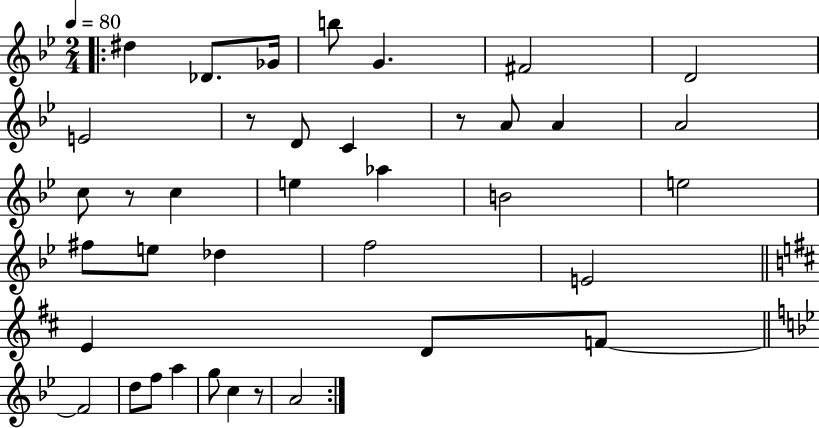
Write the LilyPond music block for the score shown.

{
  \clef treble
  \numericTimeSignature
  \time 2/4
  \key bes \major
  \tempo 4 = 80
  \repeat volta 2 { \bar ".|:" dis''4 des'8. ges'16 | b''8 g'4. | fis'2 | d'2 | \break e'2 | r8 d'8 c'4 | r8 a'8 a'4 | a'2 | \break c''8 r8 c''4 | e''4 aes''4 | b'2 | e''2 | \break fis''8 e''8 des''4 | f''2 | e'2 | \bar "||" \break \key d \major e'4 d'8 f'8~ | \bar "||" \break \key bes \major f'2 | d''8 f''8 a''4 | g''8 c''4 r8 | a'2 | \break }
}